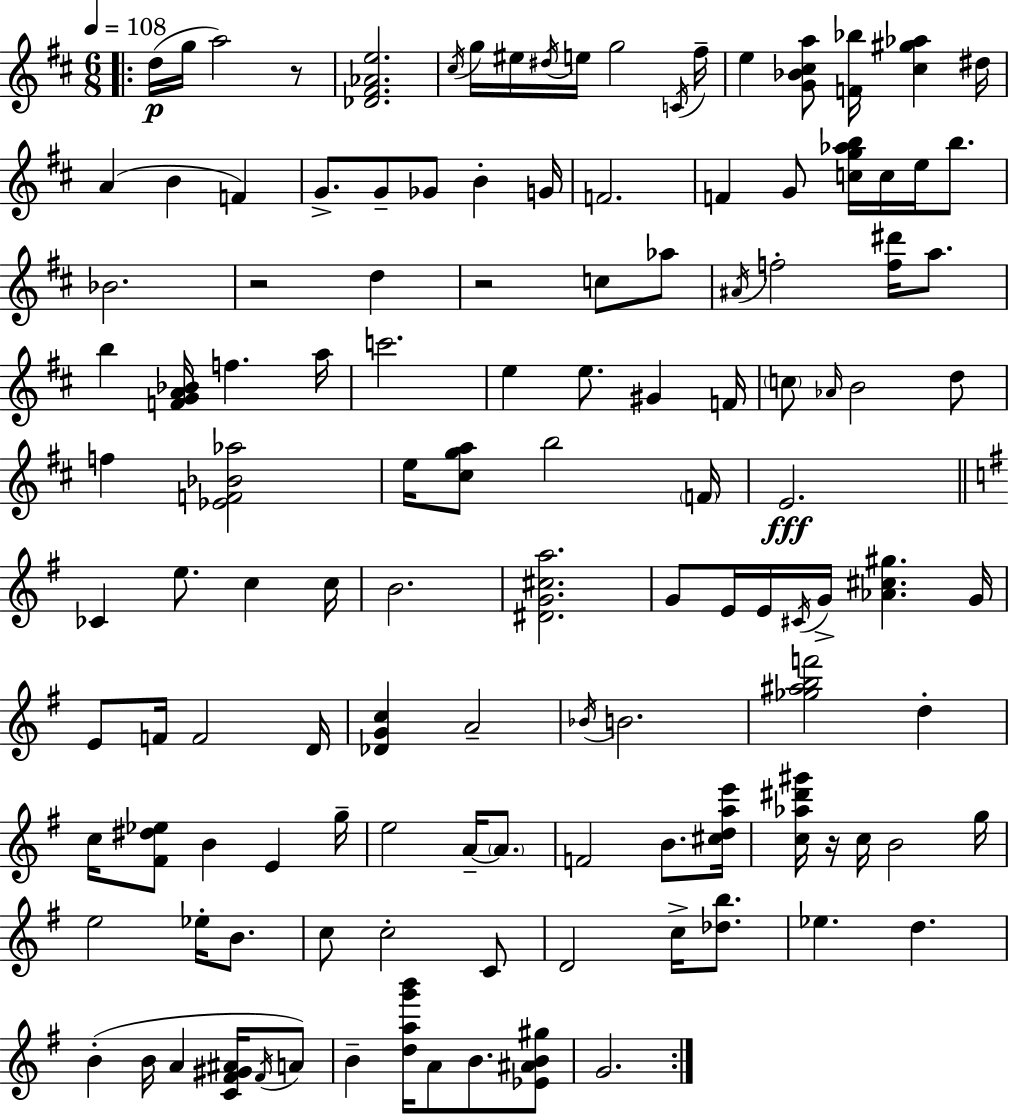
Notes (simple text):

D5/s G5/s A5/h R/e [Db4,F#4,Ab4,E5]/h. {C#5/s} G5/s E#5/s {D#5/s} E5/s G5/h {C4/s} F#5/s E5/q [G4,Bb4,C#5,A5]/e [F4,Bb5]/s [C#5,G#5,Ab5]/q D#5/s A4/q B4/q F4/q G4/e. G4/e Gb4/e B4/q G4/s F4/h. F4/q G4/e [C5,G5,Ab5,B5]/s C5/s E5/s B5/e. Bb4/h. R/h D5/q R/h C5/e Ab5/e {A#4/s} F5/h [F5,D#6]/s A5/e. B5/q [F4,G4,A4,Bb4]/s F5/q. A5/s C6/h. E5/q E5/e. G#4/q F4/s C5/e {Ab4/s} B4/h D5/e F5/q [Eb4,F4,Bb4,Ab5]/h E5/s [C#5,G5,A5]/e B5/h F4/s E4/h. Cb4/q E5/e. C5/q C5/s B4/h. [D#4,G4,C#5,A5]/h. G4/e E4/s E4/s {C#4/s} G4/s [Ab4,C#5,G#5]/q. G4/s E4/e F4/s F4/h D4/s [Db4,G4,C5]/q A4/h {Bb4/s} B4/h. [Gb5,A#5,B5,F6]/h D5/q C5/s [F#4,D#5,Eb5]/e B4/q E4/q G5/s E5/h A4/s A4/e. F4/h B4/e. [C#5,D5,A5,E6]/s [C5,Ab5,D#6,G#6]/s R/s C5/s B4/h G5/s E5/h Eb5/s B4/e. C5/e C5/h C4/e D4/h C5/s [Db5,B5]/e. Eb5/q. D5/q. B4/q B4/s A4/q [C4,F#4,G#4,A#4]/s {F#4/s} A4/e B4/q [D5,A5,G6,B6]/s A4/e B4/e. [Eb4,A#4,B4,G#5]/e G4/h.